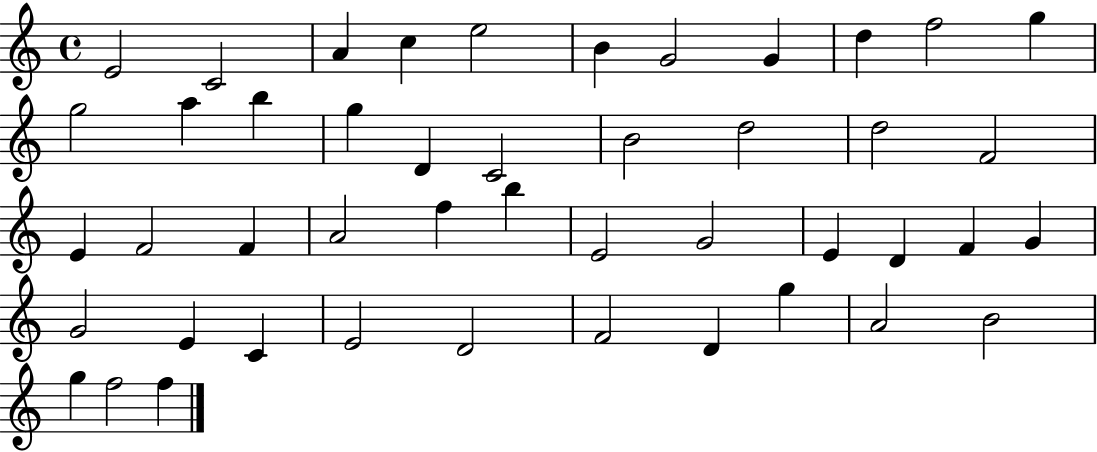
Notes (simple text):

E4/h C4/h A4/q C5/q E5/h B4/q G4/h G4/q D5/q F5/h G5/q G5/h A5/q B5/q G5/q D4/q C4/h B4/h D5/h D5/h F4/h E4/q F4/h F4/q A4/h F5/q B5/q E4/h G4/h E4/q D4/q F4/q G4/q G4/h E4/q C4/q E4/h D4/h F4/h D4/q G5/q A4/h B4/h G5/q F5/h F5/q